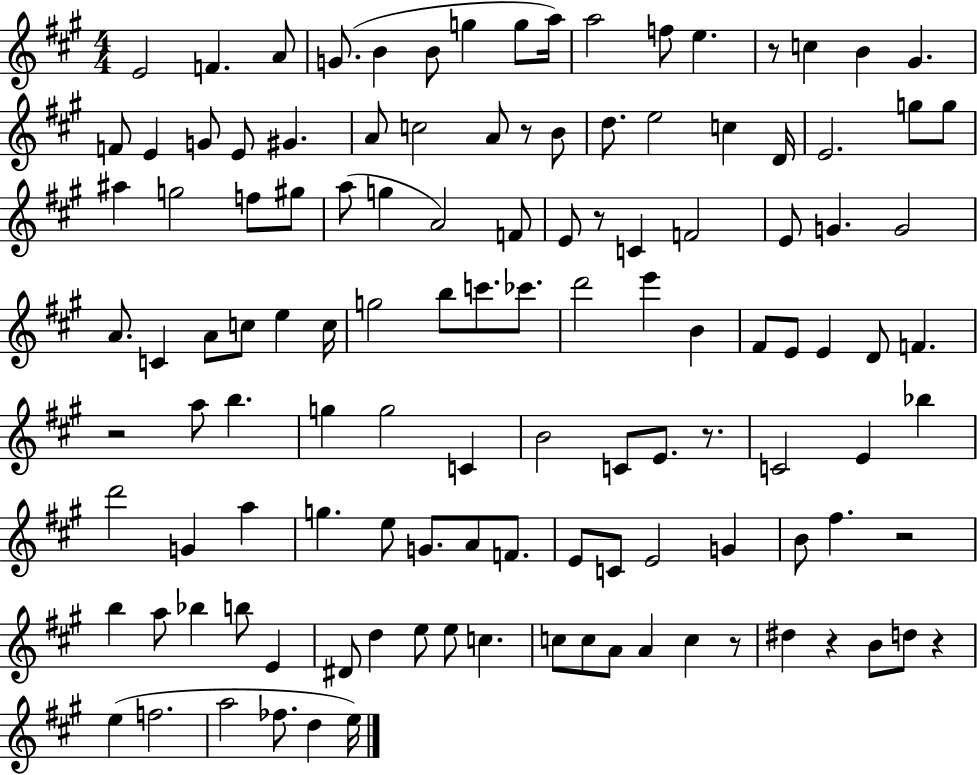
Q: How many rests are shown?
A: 9